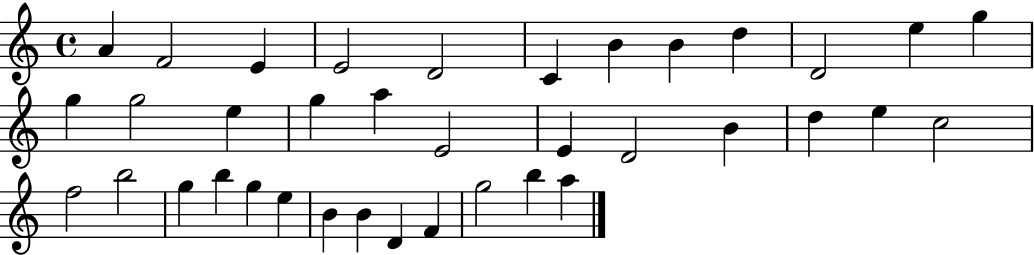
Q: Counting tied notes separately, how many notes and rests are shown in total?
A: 37